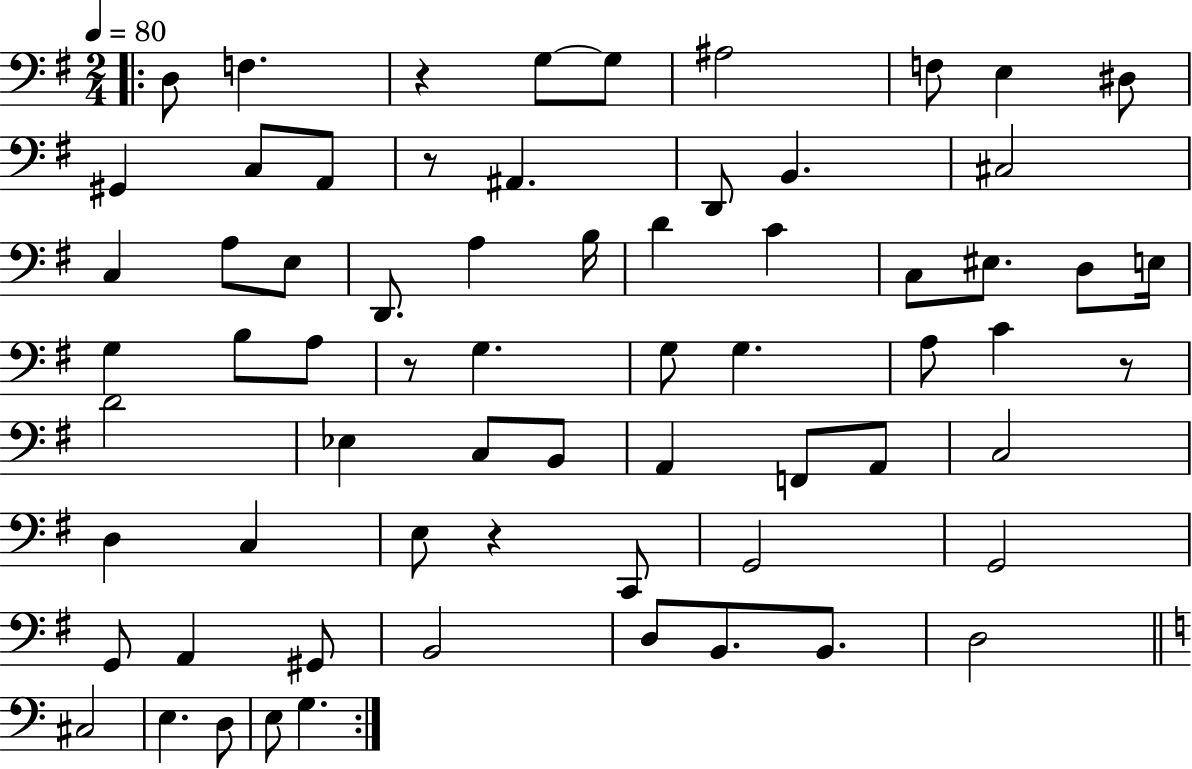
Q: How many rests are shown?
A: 5